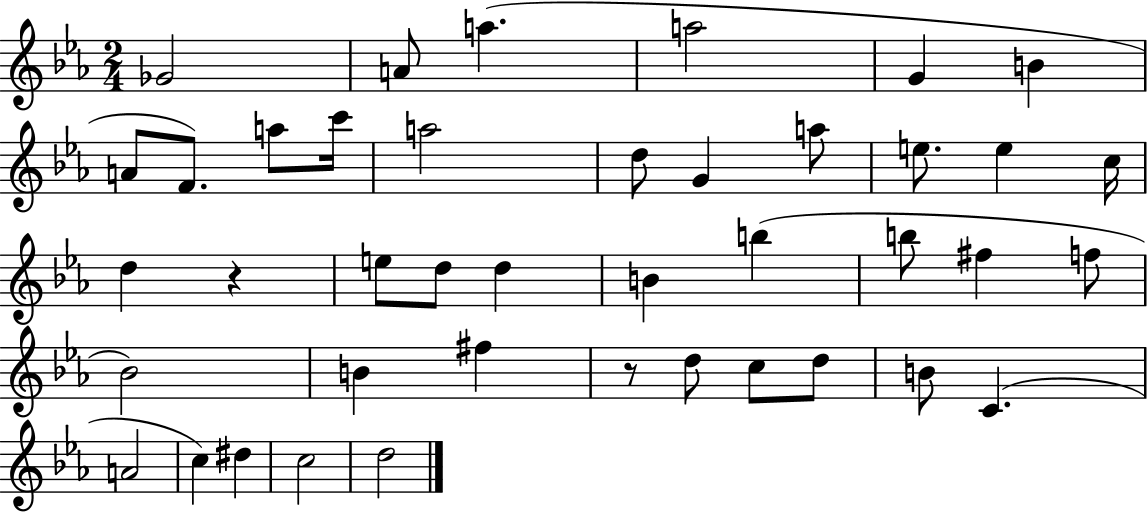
{
  \clef treble
  \numericTimeSignature
  \time 2/4
  \key ees \major
  ges'2 | a'8 a''4.( | a''2 | g'4 b'4 | \break a'8 f'8.) a''8 c'''16 | a''2 | d''8 g'4 a''8 | e''8. e''4 c''16 | \break d''4 r4 | e''8 d''8 d''4 | b'4 b''4( | b''8 fis''4 f''8 | \break bes'2) | b'4 fis''4 | r8 d''8 c''8 d''8 | b'8 c'4.( | \break a'2 | c''4) dis''4 | c''2 | d''2 | \break \bar "|."
}